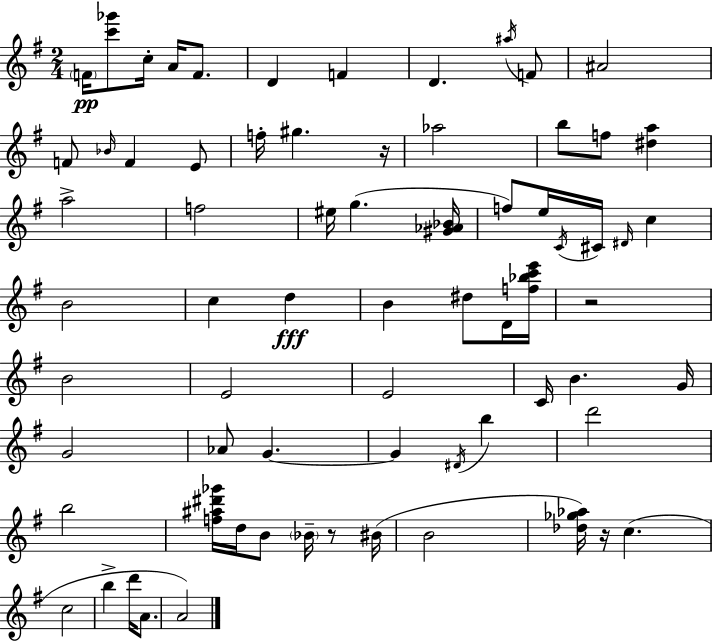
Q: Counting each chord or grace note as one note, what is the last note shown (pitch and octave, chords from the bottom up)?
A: A4